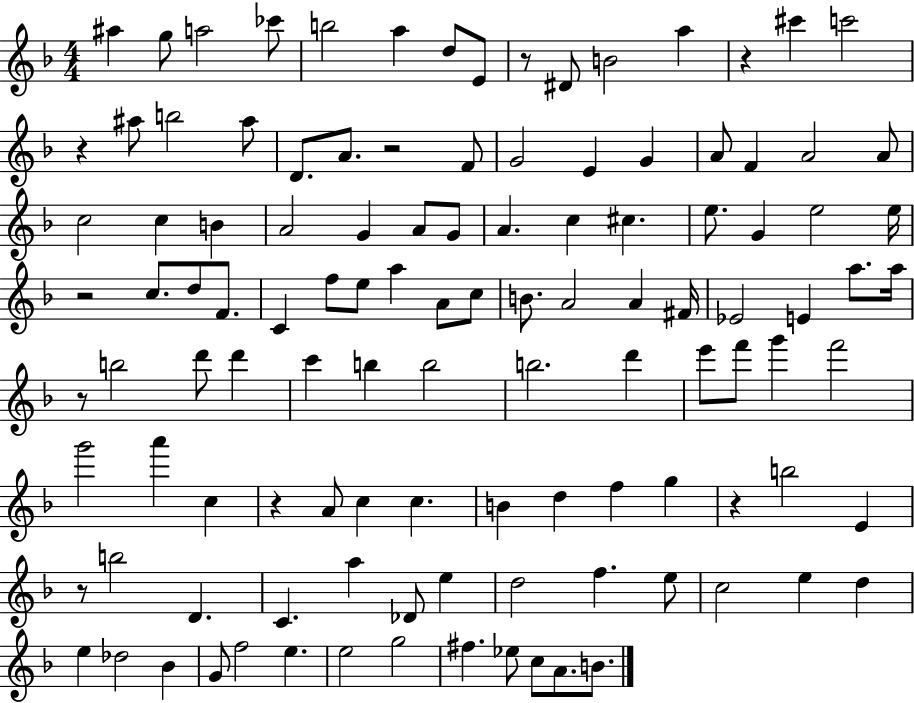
{
  \clef treble
  \numericTimeSignature
  \time 4/4
  \key f \major
  ais''4 g''8 a''2 ces'''8 | b''2 a''4 d''8 e'8 | r8 dis'8 b'2 a''4 | r4 cis'''4 c'''2 | \break r4 ais''8 b''2 ais''8 | d'8. a'8. r2 f'8 | g'2 e'4 g'4 | a'8 f'4 a'2 a'8 | \break c''2 c''4 b'4 | a'2 g'4 a'8 g'8 | a'4. c''4 cis''4. | e''8. g'4 e''2 e''16 | \break r2 c''8. d''8 f'8. | c'4 f''8 e''8 a''4 a'8 c''8 | b'8. a'2 a'4 fis'16 | ees'2 e'4 a''8. a''16 | \break r8 b''2 d'''8 d'''4 | c'''4 b''4 b''2 | b''2. d'''4 | e'''8 f'''8 g'''4 f'''2 | \break g'''2 a'''4 c''4 | r4 a'8 c''4 c''4. | b'4 d''4 f''4 g''4 | r4 b''2 e'4 | \break r8 b''2 d'4. | c'4. a''4 des'8 e''4 | d''2 f''4. e''8 | c''2 e''4 d''4 | \break e''4 des''2 bes'4 | g'8 f''2 e''4. | e''2 g''2 | fis''4. ees''8 c''8 a'8. b'8. | \break \bar "|."
}